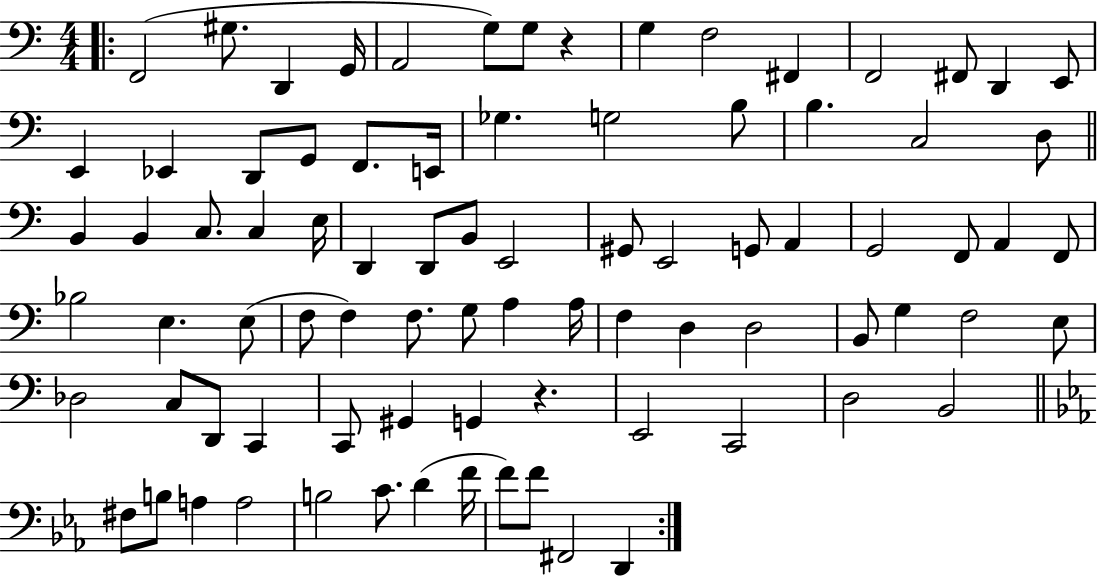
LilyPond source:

{
  \clef bass
  \numericTimeSignature
  \time 4/4
  \key c \major
  \repeat volta 2 { \bar ".|:" f,2( gis8. d,4 g,16 | a,2 g8) g8 r4 | g4 f2 fis,4 | f,2 fis,8 d,4 e,8 | \break e,4 ees,4 d,8 g,8 f,8. e,16 | ges4. g2 b8 | b4. c2 d8 | \bar "||" \break \key c \major b,4 b,4 c8. c4 e16 | d,4 d,8 b,8 e,2 | gis,8 e,2 g,8 a,4 | g,2 f,8 a,4 f,8 | \break bes2 e4. e8( | f8 f4) f8. g8 a4 a16 | f4 d4 d2 | b,8 g4 f2 e8 | \break des2 c8 d,8 c,4 | c,8 gis,4 g,4 r4. | e,2 c,2 | d2 b,2 | \break \bar "||" \break \key ees \major fis8 b8 a4 a2 | b2 c'8. d'4( f'16 | f'8) f'8 fis,2 d,4 | }
}